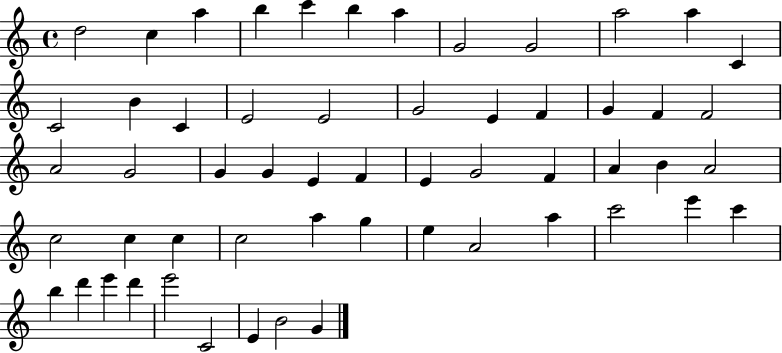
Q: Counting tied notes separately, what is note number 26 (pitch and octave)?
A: G4